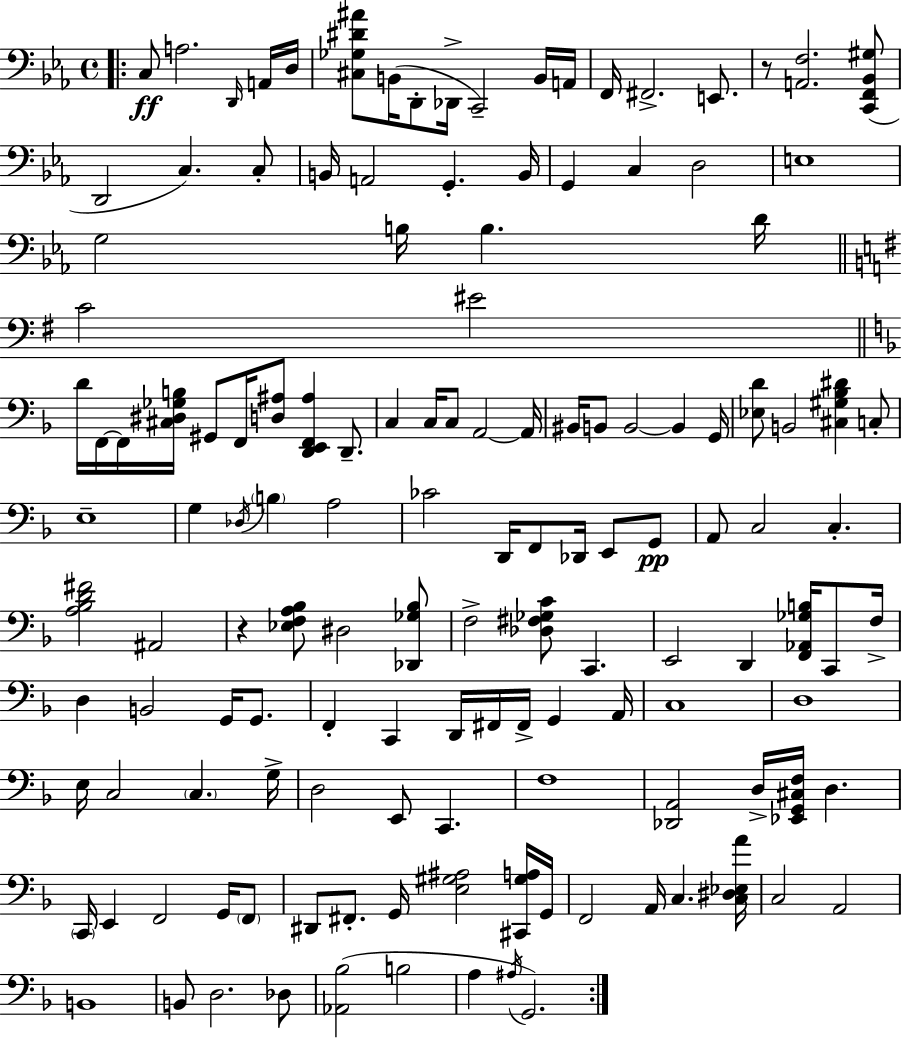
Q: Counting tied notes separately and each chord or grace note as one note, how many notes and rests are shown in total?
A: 137